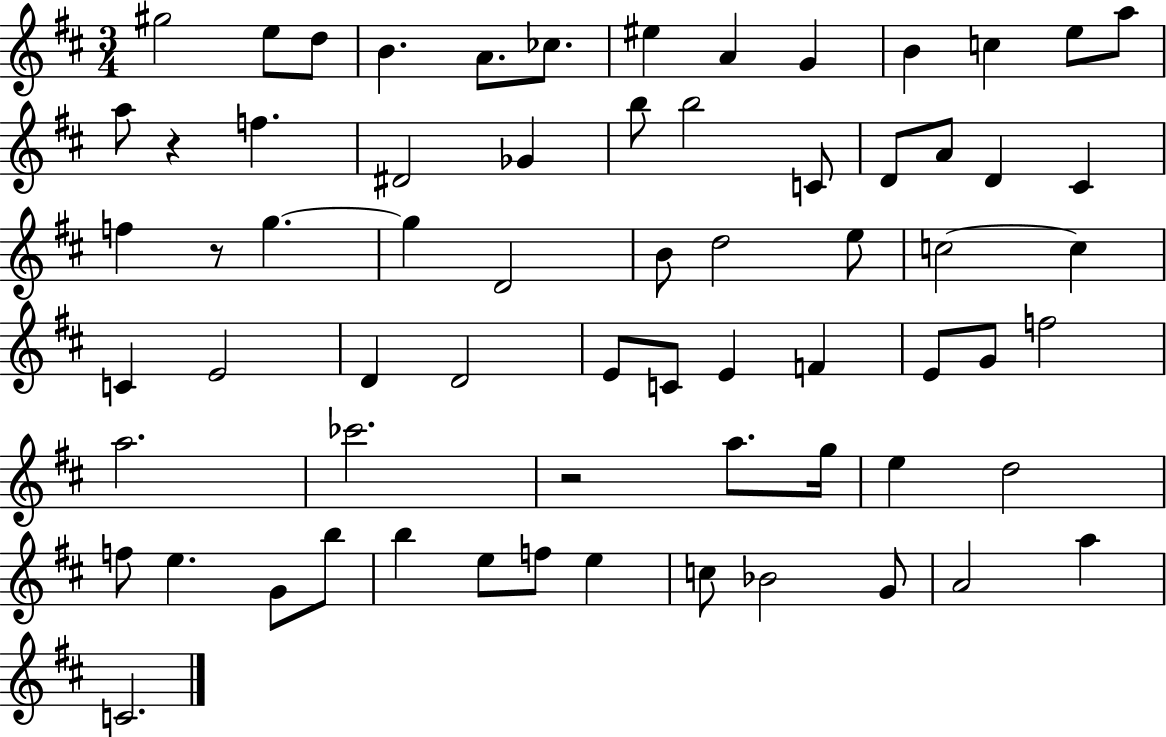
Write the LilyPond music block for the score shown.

{
  \clef treble
  \numericTimeSignature
  \time 3/4
  \key d \major
  gis''2 e''8 d''8 | b'4. a'8. ces''8. | eis''4 a'4 g'4 | b'4 c''4 e''8 a''8 | \break a''8 r4 f''4. | dis'2 ges'4 | b''8 b''2 c'8 | d'8 a'8 d'4 cis'4 | \break f''4 r8 g''4.~ | g''4 d'2 | b'8 d''2 e''8 | c''2~ c''4 | \break c'4 e'2 | d'4 d'2 | e'8 c'8 e'4 f'4 | e'8 g'8 f''2 | \break a''2. | ces'''2. | r2 a''8. g''16 | e''4 d''2 | \break f''8 e''4. g'8 b''8 | b''4 e''8 f''8 e''4 | c''8 bes'2 g'8 | a'2 a''4 | \break c'2. | \bar "|."
}